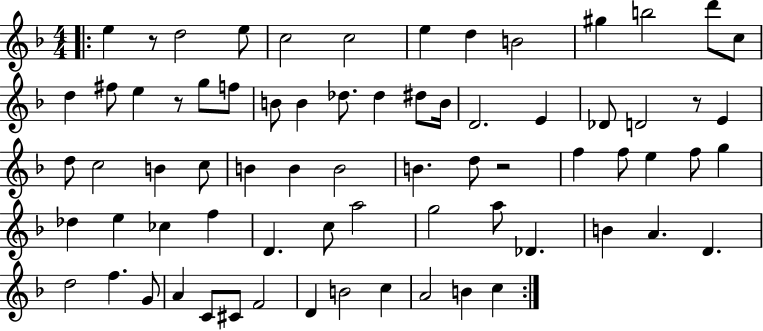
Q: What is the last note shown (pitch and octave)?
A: C5